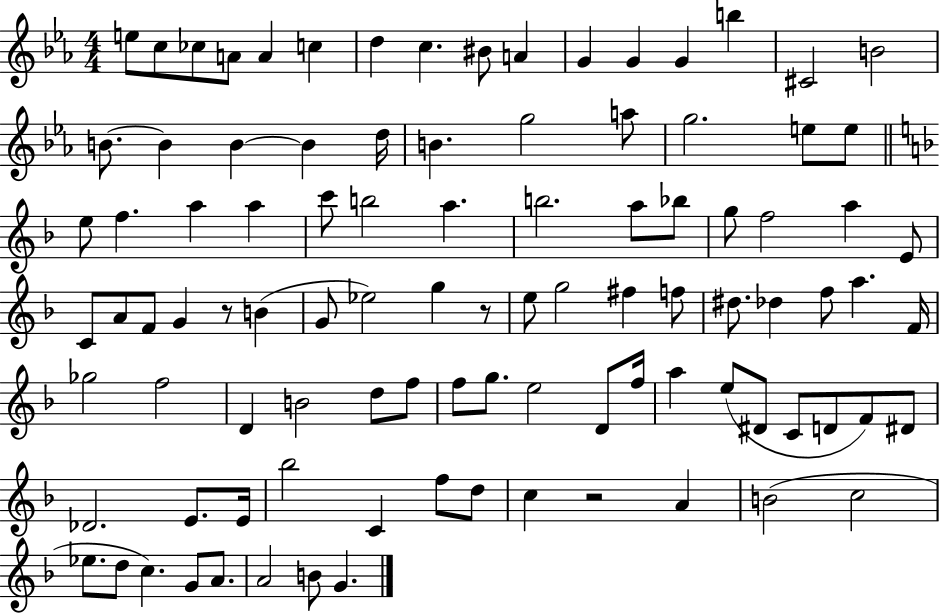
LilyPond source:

{
  \clef treble
  \numericTimeSignature
  \time 4/4
  \key ees \major
  e''8 c''8 ces''8 a'8 a'4 c''4 | d''4 c''4. bis'8 a'4 | g'4 g'4 g'4 b''4 | cis'2 b'2 | \break b'8.~ b'4 b'4~ b'4 d''16 | b'4. g''2 a''8 | g''2. e''8 e''8 | \bar "||" \break \key f \major e''8 f''4. a''4 a''4 | c'''8 b''2 a''4. | b''2. a''8 bes''8 | g''8 f''2 a''4 e'8 | \break c'8 a'8 f'8 g'4 r8 b'4( | g'8 ees''2) g''4 r8 | e''8 g''2 fis''4 f''8 | dis''8. des''4 f''8 a''4. f'16 | \break ges''2 f''2 | d'4 b'2 d''8 f''8 | f''8 g''8. e''2 d'8 f''16 | a''4 e''8( dis'8 c'8 d'8 f'8) dis'8 | \break des'2. e'8. e'16 | bes''2 c'4 f''8 d''8 | c''4 r2 a'4 | b'2( c''2 | \break ees''8. d''8 c''4.) g'8 a'8. | a'2 b'8 g'4. | \bar "|."
}